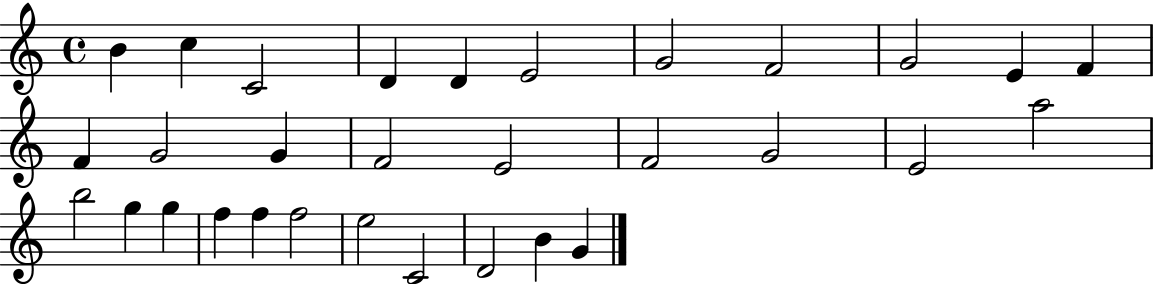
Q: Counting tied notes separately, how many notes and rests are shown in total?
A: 31